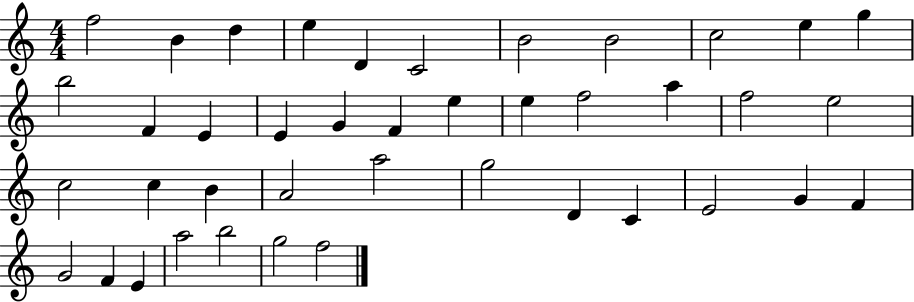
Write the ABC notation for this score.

X:1
T:
M:4/4
L:1/8
K:C
f4 B2 d2 | e2 D2 C4 | B4 B4 | c4 e2 g2 |
b4 F2 E2 | E2 G2 F2 e2 | e2 f4 a2 | f4 e4 |
c4 c2 B2 | A4 a4 | g4 D2 C2 | E4 G2 F2 |
G4 F2 E2 | a4 b4 | g4 f4 |]